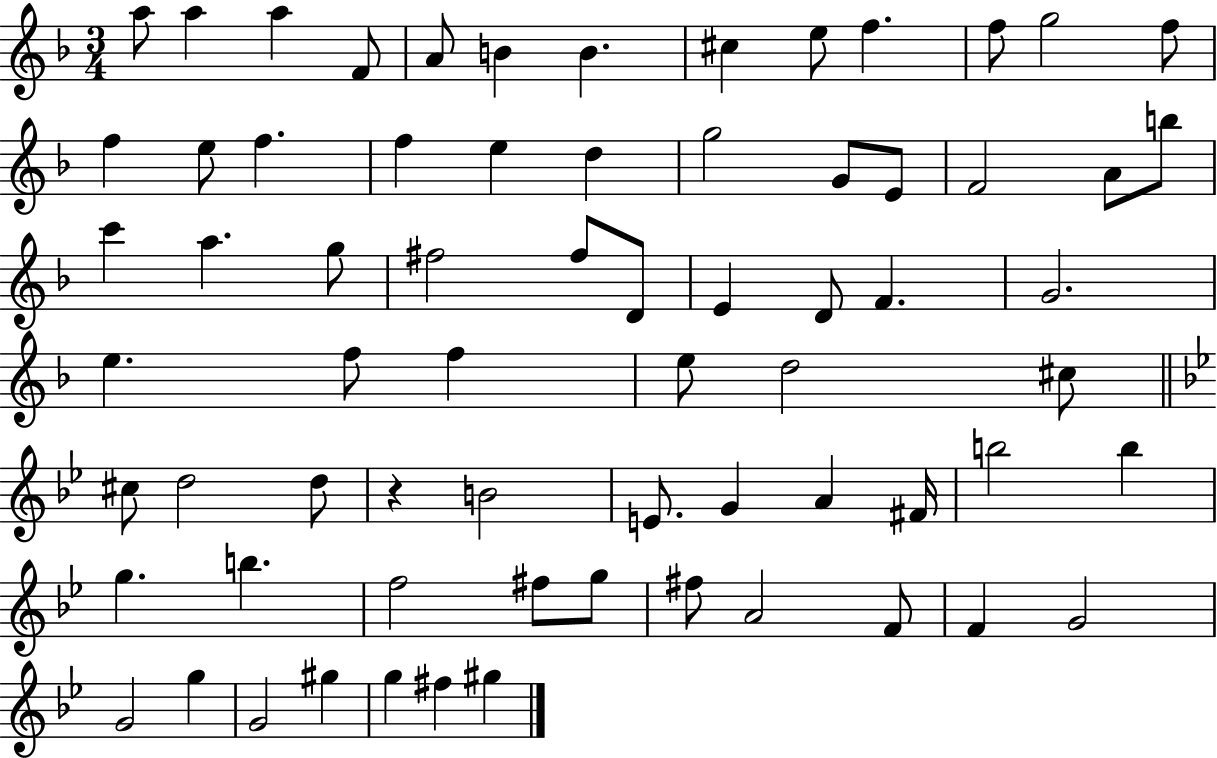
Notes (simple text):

A5/e A5/q A5/q F4/e A4/e B4/q B4/q. C#5/q E5/e F5/q. F5/e G5/h F5/e F5/q E5/e F5/q. F5/q E5/q D5/q G5/h G4/e E4/e F4/h A4/e B5/e C6/q A5/q. G5/e F#5/h F#5/e D4/e E4/q D4/e F4/q. G4/h. E5/q. F5/e F5/q E5/e D5/h C#5/e C#5/e D5/h D5/e R/q B4/h E4/e. G4/q A4/q F#4/s B5/h B5/q G5/q. B5/q. F5/h F#5/e G5/e F#5/e A4/h F4/e F4/q G4/h G4/h G5/q G4/h G#5/q G5/q F#5/q G#5/q